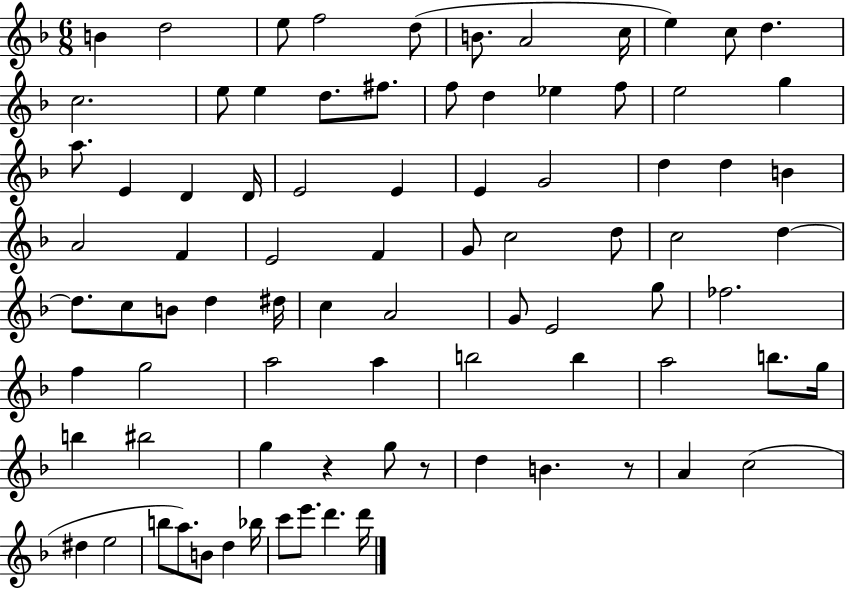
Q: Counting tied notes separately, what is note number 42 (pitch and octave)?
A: D5